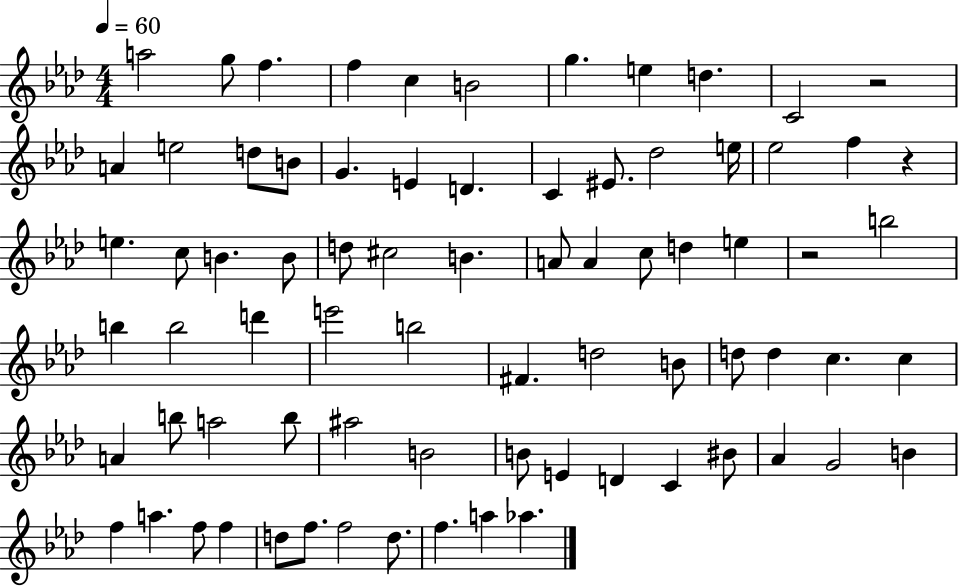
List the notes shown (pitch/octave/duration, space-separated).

A5/h G5/e F5/q. F5/q C5/q B4/h G5/q. E5/q D5/q. C4/h R/h A4/q E5/h D5/e B4/e G4/q. E4/q D4/q. C4/q E#4/e. Db5/h E5/s Eb5/h F5/q R/q E5/q. C5/e B4/q. B4/e D5/e C#5/h B4/q. A4/e A4/q C5/e D5/q E5/q R/h B5/h B5/q B5/h D6/q E6/h B5/h F#4/q. D5/h B4/e D5/e D5/q C5/q. C5/q A4/q B5/e A5/h B5/e A#5/h B4/h B4/e E4/q D4/q C4/q B#4/e Ab4/q G4/h B4/q F5/q A5/q. F5/e F5/q D5/e F5/e. F5/h D5/e. F5/q. A5/q Ab5/q.